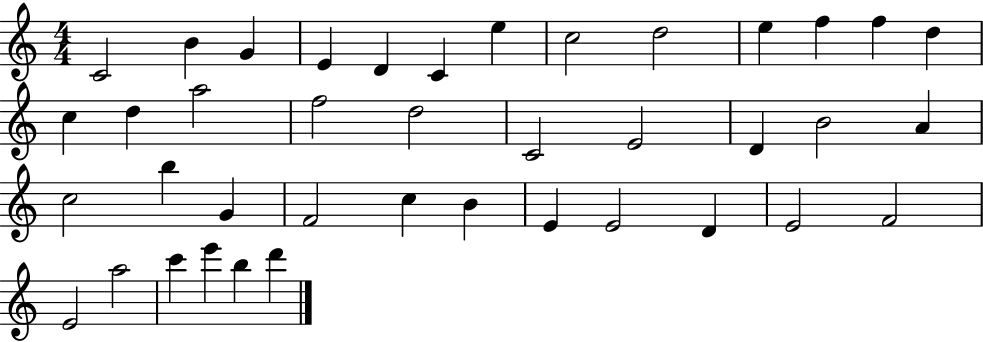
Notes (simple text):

C4/h B4/q G4/q E4/q D4/q C4/q E5/q C5/h D5/h E5/q F5/q F5/q D5/q C5/q D5/q A5/h F5/h D5/h C4/h E4/h D4/q B4/h A4/q C5/h B5/q G4/q F4/h C5/q B4/q E4/q E4/h D4/q E4/h F4/h E4/h A5/h C6/q E6/q B5/q D6/q